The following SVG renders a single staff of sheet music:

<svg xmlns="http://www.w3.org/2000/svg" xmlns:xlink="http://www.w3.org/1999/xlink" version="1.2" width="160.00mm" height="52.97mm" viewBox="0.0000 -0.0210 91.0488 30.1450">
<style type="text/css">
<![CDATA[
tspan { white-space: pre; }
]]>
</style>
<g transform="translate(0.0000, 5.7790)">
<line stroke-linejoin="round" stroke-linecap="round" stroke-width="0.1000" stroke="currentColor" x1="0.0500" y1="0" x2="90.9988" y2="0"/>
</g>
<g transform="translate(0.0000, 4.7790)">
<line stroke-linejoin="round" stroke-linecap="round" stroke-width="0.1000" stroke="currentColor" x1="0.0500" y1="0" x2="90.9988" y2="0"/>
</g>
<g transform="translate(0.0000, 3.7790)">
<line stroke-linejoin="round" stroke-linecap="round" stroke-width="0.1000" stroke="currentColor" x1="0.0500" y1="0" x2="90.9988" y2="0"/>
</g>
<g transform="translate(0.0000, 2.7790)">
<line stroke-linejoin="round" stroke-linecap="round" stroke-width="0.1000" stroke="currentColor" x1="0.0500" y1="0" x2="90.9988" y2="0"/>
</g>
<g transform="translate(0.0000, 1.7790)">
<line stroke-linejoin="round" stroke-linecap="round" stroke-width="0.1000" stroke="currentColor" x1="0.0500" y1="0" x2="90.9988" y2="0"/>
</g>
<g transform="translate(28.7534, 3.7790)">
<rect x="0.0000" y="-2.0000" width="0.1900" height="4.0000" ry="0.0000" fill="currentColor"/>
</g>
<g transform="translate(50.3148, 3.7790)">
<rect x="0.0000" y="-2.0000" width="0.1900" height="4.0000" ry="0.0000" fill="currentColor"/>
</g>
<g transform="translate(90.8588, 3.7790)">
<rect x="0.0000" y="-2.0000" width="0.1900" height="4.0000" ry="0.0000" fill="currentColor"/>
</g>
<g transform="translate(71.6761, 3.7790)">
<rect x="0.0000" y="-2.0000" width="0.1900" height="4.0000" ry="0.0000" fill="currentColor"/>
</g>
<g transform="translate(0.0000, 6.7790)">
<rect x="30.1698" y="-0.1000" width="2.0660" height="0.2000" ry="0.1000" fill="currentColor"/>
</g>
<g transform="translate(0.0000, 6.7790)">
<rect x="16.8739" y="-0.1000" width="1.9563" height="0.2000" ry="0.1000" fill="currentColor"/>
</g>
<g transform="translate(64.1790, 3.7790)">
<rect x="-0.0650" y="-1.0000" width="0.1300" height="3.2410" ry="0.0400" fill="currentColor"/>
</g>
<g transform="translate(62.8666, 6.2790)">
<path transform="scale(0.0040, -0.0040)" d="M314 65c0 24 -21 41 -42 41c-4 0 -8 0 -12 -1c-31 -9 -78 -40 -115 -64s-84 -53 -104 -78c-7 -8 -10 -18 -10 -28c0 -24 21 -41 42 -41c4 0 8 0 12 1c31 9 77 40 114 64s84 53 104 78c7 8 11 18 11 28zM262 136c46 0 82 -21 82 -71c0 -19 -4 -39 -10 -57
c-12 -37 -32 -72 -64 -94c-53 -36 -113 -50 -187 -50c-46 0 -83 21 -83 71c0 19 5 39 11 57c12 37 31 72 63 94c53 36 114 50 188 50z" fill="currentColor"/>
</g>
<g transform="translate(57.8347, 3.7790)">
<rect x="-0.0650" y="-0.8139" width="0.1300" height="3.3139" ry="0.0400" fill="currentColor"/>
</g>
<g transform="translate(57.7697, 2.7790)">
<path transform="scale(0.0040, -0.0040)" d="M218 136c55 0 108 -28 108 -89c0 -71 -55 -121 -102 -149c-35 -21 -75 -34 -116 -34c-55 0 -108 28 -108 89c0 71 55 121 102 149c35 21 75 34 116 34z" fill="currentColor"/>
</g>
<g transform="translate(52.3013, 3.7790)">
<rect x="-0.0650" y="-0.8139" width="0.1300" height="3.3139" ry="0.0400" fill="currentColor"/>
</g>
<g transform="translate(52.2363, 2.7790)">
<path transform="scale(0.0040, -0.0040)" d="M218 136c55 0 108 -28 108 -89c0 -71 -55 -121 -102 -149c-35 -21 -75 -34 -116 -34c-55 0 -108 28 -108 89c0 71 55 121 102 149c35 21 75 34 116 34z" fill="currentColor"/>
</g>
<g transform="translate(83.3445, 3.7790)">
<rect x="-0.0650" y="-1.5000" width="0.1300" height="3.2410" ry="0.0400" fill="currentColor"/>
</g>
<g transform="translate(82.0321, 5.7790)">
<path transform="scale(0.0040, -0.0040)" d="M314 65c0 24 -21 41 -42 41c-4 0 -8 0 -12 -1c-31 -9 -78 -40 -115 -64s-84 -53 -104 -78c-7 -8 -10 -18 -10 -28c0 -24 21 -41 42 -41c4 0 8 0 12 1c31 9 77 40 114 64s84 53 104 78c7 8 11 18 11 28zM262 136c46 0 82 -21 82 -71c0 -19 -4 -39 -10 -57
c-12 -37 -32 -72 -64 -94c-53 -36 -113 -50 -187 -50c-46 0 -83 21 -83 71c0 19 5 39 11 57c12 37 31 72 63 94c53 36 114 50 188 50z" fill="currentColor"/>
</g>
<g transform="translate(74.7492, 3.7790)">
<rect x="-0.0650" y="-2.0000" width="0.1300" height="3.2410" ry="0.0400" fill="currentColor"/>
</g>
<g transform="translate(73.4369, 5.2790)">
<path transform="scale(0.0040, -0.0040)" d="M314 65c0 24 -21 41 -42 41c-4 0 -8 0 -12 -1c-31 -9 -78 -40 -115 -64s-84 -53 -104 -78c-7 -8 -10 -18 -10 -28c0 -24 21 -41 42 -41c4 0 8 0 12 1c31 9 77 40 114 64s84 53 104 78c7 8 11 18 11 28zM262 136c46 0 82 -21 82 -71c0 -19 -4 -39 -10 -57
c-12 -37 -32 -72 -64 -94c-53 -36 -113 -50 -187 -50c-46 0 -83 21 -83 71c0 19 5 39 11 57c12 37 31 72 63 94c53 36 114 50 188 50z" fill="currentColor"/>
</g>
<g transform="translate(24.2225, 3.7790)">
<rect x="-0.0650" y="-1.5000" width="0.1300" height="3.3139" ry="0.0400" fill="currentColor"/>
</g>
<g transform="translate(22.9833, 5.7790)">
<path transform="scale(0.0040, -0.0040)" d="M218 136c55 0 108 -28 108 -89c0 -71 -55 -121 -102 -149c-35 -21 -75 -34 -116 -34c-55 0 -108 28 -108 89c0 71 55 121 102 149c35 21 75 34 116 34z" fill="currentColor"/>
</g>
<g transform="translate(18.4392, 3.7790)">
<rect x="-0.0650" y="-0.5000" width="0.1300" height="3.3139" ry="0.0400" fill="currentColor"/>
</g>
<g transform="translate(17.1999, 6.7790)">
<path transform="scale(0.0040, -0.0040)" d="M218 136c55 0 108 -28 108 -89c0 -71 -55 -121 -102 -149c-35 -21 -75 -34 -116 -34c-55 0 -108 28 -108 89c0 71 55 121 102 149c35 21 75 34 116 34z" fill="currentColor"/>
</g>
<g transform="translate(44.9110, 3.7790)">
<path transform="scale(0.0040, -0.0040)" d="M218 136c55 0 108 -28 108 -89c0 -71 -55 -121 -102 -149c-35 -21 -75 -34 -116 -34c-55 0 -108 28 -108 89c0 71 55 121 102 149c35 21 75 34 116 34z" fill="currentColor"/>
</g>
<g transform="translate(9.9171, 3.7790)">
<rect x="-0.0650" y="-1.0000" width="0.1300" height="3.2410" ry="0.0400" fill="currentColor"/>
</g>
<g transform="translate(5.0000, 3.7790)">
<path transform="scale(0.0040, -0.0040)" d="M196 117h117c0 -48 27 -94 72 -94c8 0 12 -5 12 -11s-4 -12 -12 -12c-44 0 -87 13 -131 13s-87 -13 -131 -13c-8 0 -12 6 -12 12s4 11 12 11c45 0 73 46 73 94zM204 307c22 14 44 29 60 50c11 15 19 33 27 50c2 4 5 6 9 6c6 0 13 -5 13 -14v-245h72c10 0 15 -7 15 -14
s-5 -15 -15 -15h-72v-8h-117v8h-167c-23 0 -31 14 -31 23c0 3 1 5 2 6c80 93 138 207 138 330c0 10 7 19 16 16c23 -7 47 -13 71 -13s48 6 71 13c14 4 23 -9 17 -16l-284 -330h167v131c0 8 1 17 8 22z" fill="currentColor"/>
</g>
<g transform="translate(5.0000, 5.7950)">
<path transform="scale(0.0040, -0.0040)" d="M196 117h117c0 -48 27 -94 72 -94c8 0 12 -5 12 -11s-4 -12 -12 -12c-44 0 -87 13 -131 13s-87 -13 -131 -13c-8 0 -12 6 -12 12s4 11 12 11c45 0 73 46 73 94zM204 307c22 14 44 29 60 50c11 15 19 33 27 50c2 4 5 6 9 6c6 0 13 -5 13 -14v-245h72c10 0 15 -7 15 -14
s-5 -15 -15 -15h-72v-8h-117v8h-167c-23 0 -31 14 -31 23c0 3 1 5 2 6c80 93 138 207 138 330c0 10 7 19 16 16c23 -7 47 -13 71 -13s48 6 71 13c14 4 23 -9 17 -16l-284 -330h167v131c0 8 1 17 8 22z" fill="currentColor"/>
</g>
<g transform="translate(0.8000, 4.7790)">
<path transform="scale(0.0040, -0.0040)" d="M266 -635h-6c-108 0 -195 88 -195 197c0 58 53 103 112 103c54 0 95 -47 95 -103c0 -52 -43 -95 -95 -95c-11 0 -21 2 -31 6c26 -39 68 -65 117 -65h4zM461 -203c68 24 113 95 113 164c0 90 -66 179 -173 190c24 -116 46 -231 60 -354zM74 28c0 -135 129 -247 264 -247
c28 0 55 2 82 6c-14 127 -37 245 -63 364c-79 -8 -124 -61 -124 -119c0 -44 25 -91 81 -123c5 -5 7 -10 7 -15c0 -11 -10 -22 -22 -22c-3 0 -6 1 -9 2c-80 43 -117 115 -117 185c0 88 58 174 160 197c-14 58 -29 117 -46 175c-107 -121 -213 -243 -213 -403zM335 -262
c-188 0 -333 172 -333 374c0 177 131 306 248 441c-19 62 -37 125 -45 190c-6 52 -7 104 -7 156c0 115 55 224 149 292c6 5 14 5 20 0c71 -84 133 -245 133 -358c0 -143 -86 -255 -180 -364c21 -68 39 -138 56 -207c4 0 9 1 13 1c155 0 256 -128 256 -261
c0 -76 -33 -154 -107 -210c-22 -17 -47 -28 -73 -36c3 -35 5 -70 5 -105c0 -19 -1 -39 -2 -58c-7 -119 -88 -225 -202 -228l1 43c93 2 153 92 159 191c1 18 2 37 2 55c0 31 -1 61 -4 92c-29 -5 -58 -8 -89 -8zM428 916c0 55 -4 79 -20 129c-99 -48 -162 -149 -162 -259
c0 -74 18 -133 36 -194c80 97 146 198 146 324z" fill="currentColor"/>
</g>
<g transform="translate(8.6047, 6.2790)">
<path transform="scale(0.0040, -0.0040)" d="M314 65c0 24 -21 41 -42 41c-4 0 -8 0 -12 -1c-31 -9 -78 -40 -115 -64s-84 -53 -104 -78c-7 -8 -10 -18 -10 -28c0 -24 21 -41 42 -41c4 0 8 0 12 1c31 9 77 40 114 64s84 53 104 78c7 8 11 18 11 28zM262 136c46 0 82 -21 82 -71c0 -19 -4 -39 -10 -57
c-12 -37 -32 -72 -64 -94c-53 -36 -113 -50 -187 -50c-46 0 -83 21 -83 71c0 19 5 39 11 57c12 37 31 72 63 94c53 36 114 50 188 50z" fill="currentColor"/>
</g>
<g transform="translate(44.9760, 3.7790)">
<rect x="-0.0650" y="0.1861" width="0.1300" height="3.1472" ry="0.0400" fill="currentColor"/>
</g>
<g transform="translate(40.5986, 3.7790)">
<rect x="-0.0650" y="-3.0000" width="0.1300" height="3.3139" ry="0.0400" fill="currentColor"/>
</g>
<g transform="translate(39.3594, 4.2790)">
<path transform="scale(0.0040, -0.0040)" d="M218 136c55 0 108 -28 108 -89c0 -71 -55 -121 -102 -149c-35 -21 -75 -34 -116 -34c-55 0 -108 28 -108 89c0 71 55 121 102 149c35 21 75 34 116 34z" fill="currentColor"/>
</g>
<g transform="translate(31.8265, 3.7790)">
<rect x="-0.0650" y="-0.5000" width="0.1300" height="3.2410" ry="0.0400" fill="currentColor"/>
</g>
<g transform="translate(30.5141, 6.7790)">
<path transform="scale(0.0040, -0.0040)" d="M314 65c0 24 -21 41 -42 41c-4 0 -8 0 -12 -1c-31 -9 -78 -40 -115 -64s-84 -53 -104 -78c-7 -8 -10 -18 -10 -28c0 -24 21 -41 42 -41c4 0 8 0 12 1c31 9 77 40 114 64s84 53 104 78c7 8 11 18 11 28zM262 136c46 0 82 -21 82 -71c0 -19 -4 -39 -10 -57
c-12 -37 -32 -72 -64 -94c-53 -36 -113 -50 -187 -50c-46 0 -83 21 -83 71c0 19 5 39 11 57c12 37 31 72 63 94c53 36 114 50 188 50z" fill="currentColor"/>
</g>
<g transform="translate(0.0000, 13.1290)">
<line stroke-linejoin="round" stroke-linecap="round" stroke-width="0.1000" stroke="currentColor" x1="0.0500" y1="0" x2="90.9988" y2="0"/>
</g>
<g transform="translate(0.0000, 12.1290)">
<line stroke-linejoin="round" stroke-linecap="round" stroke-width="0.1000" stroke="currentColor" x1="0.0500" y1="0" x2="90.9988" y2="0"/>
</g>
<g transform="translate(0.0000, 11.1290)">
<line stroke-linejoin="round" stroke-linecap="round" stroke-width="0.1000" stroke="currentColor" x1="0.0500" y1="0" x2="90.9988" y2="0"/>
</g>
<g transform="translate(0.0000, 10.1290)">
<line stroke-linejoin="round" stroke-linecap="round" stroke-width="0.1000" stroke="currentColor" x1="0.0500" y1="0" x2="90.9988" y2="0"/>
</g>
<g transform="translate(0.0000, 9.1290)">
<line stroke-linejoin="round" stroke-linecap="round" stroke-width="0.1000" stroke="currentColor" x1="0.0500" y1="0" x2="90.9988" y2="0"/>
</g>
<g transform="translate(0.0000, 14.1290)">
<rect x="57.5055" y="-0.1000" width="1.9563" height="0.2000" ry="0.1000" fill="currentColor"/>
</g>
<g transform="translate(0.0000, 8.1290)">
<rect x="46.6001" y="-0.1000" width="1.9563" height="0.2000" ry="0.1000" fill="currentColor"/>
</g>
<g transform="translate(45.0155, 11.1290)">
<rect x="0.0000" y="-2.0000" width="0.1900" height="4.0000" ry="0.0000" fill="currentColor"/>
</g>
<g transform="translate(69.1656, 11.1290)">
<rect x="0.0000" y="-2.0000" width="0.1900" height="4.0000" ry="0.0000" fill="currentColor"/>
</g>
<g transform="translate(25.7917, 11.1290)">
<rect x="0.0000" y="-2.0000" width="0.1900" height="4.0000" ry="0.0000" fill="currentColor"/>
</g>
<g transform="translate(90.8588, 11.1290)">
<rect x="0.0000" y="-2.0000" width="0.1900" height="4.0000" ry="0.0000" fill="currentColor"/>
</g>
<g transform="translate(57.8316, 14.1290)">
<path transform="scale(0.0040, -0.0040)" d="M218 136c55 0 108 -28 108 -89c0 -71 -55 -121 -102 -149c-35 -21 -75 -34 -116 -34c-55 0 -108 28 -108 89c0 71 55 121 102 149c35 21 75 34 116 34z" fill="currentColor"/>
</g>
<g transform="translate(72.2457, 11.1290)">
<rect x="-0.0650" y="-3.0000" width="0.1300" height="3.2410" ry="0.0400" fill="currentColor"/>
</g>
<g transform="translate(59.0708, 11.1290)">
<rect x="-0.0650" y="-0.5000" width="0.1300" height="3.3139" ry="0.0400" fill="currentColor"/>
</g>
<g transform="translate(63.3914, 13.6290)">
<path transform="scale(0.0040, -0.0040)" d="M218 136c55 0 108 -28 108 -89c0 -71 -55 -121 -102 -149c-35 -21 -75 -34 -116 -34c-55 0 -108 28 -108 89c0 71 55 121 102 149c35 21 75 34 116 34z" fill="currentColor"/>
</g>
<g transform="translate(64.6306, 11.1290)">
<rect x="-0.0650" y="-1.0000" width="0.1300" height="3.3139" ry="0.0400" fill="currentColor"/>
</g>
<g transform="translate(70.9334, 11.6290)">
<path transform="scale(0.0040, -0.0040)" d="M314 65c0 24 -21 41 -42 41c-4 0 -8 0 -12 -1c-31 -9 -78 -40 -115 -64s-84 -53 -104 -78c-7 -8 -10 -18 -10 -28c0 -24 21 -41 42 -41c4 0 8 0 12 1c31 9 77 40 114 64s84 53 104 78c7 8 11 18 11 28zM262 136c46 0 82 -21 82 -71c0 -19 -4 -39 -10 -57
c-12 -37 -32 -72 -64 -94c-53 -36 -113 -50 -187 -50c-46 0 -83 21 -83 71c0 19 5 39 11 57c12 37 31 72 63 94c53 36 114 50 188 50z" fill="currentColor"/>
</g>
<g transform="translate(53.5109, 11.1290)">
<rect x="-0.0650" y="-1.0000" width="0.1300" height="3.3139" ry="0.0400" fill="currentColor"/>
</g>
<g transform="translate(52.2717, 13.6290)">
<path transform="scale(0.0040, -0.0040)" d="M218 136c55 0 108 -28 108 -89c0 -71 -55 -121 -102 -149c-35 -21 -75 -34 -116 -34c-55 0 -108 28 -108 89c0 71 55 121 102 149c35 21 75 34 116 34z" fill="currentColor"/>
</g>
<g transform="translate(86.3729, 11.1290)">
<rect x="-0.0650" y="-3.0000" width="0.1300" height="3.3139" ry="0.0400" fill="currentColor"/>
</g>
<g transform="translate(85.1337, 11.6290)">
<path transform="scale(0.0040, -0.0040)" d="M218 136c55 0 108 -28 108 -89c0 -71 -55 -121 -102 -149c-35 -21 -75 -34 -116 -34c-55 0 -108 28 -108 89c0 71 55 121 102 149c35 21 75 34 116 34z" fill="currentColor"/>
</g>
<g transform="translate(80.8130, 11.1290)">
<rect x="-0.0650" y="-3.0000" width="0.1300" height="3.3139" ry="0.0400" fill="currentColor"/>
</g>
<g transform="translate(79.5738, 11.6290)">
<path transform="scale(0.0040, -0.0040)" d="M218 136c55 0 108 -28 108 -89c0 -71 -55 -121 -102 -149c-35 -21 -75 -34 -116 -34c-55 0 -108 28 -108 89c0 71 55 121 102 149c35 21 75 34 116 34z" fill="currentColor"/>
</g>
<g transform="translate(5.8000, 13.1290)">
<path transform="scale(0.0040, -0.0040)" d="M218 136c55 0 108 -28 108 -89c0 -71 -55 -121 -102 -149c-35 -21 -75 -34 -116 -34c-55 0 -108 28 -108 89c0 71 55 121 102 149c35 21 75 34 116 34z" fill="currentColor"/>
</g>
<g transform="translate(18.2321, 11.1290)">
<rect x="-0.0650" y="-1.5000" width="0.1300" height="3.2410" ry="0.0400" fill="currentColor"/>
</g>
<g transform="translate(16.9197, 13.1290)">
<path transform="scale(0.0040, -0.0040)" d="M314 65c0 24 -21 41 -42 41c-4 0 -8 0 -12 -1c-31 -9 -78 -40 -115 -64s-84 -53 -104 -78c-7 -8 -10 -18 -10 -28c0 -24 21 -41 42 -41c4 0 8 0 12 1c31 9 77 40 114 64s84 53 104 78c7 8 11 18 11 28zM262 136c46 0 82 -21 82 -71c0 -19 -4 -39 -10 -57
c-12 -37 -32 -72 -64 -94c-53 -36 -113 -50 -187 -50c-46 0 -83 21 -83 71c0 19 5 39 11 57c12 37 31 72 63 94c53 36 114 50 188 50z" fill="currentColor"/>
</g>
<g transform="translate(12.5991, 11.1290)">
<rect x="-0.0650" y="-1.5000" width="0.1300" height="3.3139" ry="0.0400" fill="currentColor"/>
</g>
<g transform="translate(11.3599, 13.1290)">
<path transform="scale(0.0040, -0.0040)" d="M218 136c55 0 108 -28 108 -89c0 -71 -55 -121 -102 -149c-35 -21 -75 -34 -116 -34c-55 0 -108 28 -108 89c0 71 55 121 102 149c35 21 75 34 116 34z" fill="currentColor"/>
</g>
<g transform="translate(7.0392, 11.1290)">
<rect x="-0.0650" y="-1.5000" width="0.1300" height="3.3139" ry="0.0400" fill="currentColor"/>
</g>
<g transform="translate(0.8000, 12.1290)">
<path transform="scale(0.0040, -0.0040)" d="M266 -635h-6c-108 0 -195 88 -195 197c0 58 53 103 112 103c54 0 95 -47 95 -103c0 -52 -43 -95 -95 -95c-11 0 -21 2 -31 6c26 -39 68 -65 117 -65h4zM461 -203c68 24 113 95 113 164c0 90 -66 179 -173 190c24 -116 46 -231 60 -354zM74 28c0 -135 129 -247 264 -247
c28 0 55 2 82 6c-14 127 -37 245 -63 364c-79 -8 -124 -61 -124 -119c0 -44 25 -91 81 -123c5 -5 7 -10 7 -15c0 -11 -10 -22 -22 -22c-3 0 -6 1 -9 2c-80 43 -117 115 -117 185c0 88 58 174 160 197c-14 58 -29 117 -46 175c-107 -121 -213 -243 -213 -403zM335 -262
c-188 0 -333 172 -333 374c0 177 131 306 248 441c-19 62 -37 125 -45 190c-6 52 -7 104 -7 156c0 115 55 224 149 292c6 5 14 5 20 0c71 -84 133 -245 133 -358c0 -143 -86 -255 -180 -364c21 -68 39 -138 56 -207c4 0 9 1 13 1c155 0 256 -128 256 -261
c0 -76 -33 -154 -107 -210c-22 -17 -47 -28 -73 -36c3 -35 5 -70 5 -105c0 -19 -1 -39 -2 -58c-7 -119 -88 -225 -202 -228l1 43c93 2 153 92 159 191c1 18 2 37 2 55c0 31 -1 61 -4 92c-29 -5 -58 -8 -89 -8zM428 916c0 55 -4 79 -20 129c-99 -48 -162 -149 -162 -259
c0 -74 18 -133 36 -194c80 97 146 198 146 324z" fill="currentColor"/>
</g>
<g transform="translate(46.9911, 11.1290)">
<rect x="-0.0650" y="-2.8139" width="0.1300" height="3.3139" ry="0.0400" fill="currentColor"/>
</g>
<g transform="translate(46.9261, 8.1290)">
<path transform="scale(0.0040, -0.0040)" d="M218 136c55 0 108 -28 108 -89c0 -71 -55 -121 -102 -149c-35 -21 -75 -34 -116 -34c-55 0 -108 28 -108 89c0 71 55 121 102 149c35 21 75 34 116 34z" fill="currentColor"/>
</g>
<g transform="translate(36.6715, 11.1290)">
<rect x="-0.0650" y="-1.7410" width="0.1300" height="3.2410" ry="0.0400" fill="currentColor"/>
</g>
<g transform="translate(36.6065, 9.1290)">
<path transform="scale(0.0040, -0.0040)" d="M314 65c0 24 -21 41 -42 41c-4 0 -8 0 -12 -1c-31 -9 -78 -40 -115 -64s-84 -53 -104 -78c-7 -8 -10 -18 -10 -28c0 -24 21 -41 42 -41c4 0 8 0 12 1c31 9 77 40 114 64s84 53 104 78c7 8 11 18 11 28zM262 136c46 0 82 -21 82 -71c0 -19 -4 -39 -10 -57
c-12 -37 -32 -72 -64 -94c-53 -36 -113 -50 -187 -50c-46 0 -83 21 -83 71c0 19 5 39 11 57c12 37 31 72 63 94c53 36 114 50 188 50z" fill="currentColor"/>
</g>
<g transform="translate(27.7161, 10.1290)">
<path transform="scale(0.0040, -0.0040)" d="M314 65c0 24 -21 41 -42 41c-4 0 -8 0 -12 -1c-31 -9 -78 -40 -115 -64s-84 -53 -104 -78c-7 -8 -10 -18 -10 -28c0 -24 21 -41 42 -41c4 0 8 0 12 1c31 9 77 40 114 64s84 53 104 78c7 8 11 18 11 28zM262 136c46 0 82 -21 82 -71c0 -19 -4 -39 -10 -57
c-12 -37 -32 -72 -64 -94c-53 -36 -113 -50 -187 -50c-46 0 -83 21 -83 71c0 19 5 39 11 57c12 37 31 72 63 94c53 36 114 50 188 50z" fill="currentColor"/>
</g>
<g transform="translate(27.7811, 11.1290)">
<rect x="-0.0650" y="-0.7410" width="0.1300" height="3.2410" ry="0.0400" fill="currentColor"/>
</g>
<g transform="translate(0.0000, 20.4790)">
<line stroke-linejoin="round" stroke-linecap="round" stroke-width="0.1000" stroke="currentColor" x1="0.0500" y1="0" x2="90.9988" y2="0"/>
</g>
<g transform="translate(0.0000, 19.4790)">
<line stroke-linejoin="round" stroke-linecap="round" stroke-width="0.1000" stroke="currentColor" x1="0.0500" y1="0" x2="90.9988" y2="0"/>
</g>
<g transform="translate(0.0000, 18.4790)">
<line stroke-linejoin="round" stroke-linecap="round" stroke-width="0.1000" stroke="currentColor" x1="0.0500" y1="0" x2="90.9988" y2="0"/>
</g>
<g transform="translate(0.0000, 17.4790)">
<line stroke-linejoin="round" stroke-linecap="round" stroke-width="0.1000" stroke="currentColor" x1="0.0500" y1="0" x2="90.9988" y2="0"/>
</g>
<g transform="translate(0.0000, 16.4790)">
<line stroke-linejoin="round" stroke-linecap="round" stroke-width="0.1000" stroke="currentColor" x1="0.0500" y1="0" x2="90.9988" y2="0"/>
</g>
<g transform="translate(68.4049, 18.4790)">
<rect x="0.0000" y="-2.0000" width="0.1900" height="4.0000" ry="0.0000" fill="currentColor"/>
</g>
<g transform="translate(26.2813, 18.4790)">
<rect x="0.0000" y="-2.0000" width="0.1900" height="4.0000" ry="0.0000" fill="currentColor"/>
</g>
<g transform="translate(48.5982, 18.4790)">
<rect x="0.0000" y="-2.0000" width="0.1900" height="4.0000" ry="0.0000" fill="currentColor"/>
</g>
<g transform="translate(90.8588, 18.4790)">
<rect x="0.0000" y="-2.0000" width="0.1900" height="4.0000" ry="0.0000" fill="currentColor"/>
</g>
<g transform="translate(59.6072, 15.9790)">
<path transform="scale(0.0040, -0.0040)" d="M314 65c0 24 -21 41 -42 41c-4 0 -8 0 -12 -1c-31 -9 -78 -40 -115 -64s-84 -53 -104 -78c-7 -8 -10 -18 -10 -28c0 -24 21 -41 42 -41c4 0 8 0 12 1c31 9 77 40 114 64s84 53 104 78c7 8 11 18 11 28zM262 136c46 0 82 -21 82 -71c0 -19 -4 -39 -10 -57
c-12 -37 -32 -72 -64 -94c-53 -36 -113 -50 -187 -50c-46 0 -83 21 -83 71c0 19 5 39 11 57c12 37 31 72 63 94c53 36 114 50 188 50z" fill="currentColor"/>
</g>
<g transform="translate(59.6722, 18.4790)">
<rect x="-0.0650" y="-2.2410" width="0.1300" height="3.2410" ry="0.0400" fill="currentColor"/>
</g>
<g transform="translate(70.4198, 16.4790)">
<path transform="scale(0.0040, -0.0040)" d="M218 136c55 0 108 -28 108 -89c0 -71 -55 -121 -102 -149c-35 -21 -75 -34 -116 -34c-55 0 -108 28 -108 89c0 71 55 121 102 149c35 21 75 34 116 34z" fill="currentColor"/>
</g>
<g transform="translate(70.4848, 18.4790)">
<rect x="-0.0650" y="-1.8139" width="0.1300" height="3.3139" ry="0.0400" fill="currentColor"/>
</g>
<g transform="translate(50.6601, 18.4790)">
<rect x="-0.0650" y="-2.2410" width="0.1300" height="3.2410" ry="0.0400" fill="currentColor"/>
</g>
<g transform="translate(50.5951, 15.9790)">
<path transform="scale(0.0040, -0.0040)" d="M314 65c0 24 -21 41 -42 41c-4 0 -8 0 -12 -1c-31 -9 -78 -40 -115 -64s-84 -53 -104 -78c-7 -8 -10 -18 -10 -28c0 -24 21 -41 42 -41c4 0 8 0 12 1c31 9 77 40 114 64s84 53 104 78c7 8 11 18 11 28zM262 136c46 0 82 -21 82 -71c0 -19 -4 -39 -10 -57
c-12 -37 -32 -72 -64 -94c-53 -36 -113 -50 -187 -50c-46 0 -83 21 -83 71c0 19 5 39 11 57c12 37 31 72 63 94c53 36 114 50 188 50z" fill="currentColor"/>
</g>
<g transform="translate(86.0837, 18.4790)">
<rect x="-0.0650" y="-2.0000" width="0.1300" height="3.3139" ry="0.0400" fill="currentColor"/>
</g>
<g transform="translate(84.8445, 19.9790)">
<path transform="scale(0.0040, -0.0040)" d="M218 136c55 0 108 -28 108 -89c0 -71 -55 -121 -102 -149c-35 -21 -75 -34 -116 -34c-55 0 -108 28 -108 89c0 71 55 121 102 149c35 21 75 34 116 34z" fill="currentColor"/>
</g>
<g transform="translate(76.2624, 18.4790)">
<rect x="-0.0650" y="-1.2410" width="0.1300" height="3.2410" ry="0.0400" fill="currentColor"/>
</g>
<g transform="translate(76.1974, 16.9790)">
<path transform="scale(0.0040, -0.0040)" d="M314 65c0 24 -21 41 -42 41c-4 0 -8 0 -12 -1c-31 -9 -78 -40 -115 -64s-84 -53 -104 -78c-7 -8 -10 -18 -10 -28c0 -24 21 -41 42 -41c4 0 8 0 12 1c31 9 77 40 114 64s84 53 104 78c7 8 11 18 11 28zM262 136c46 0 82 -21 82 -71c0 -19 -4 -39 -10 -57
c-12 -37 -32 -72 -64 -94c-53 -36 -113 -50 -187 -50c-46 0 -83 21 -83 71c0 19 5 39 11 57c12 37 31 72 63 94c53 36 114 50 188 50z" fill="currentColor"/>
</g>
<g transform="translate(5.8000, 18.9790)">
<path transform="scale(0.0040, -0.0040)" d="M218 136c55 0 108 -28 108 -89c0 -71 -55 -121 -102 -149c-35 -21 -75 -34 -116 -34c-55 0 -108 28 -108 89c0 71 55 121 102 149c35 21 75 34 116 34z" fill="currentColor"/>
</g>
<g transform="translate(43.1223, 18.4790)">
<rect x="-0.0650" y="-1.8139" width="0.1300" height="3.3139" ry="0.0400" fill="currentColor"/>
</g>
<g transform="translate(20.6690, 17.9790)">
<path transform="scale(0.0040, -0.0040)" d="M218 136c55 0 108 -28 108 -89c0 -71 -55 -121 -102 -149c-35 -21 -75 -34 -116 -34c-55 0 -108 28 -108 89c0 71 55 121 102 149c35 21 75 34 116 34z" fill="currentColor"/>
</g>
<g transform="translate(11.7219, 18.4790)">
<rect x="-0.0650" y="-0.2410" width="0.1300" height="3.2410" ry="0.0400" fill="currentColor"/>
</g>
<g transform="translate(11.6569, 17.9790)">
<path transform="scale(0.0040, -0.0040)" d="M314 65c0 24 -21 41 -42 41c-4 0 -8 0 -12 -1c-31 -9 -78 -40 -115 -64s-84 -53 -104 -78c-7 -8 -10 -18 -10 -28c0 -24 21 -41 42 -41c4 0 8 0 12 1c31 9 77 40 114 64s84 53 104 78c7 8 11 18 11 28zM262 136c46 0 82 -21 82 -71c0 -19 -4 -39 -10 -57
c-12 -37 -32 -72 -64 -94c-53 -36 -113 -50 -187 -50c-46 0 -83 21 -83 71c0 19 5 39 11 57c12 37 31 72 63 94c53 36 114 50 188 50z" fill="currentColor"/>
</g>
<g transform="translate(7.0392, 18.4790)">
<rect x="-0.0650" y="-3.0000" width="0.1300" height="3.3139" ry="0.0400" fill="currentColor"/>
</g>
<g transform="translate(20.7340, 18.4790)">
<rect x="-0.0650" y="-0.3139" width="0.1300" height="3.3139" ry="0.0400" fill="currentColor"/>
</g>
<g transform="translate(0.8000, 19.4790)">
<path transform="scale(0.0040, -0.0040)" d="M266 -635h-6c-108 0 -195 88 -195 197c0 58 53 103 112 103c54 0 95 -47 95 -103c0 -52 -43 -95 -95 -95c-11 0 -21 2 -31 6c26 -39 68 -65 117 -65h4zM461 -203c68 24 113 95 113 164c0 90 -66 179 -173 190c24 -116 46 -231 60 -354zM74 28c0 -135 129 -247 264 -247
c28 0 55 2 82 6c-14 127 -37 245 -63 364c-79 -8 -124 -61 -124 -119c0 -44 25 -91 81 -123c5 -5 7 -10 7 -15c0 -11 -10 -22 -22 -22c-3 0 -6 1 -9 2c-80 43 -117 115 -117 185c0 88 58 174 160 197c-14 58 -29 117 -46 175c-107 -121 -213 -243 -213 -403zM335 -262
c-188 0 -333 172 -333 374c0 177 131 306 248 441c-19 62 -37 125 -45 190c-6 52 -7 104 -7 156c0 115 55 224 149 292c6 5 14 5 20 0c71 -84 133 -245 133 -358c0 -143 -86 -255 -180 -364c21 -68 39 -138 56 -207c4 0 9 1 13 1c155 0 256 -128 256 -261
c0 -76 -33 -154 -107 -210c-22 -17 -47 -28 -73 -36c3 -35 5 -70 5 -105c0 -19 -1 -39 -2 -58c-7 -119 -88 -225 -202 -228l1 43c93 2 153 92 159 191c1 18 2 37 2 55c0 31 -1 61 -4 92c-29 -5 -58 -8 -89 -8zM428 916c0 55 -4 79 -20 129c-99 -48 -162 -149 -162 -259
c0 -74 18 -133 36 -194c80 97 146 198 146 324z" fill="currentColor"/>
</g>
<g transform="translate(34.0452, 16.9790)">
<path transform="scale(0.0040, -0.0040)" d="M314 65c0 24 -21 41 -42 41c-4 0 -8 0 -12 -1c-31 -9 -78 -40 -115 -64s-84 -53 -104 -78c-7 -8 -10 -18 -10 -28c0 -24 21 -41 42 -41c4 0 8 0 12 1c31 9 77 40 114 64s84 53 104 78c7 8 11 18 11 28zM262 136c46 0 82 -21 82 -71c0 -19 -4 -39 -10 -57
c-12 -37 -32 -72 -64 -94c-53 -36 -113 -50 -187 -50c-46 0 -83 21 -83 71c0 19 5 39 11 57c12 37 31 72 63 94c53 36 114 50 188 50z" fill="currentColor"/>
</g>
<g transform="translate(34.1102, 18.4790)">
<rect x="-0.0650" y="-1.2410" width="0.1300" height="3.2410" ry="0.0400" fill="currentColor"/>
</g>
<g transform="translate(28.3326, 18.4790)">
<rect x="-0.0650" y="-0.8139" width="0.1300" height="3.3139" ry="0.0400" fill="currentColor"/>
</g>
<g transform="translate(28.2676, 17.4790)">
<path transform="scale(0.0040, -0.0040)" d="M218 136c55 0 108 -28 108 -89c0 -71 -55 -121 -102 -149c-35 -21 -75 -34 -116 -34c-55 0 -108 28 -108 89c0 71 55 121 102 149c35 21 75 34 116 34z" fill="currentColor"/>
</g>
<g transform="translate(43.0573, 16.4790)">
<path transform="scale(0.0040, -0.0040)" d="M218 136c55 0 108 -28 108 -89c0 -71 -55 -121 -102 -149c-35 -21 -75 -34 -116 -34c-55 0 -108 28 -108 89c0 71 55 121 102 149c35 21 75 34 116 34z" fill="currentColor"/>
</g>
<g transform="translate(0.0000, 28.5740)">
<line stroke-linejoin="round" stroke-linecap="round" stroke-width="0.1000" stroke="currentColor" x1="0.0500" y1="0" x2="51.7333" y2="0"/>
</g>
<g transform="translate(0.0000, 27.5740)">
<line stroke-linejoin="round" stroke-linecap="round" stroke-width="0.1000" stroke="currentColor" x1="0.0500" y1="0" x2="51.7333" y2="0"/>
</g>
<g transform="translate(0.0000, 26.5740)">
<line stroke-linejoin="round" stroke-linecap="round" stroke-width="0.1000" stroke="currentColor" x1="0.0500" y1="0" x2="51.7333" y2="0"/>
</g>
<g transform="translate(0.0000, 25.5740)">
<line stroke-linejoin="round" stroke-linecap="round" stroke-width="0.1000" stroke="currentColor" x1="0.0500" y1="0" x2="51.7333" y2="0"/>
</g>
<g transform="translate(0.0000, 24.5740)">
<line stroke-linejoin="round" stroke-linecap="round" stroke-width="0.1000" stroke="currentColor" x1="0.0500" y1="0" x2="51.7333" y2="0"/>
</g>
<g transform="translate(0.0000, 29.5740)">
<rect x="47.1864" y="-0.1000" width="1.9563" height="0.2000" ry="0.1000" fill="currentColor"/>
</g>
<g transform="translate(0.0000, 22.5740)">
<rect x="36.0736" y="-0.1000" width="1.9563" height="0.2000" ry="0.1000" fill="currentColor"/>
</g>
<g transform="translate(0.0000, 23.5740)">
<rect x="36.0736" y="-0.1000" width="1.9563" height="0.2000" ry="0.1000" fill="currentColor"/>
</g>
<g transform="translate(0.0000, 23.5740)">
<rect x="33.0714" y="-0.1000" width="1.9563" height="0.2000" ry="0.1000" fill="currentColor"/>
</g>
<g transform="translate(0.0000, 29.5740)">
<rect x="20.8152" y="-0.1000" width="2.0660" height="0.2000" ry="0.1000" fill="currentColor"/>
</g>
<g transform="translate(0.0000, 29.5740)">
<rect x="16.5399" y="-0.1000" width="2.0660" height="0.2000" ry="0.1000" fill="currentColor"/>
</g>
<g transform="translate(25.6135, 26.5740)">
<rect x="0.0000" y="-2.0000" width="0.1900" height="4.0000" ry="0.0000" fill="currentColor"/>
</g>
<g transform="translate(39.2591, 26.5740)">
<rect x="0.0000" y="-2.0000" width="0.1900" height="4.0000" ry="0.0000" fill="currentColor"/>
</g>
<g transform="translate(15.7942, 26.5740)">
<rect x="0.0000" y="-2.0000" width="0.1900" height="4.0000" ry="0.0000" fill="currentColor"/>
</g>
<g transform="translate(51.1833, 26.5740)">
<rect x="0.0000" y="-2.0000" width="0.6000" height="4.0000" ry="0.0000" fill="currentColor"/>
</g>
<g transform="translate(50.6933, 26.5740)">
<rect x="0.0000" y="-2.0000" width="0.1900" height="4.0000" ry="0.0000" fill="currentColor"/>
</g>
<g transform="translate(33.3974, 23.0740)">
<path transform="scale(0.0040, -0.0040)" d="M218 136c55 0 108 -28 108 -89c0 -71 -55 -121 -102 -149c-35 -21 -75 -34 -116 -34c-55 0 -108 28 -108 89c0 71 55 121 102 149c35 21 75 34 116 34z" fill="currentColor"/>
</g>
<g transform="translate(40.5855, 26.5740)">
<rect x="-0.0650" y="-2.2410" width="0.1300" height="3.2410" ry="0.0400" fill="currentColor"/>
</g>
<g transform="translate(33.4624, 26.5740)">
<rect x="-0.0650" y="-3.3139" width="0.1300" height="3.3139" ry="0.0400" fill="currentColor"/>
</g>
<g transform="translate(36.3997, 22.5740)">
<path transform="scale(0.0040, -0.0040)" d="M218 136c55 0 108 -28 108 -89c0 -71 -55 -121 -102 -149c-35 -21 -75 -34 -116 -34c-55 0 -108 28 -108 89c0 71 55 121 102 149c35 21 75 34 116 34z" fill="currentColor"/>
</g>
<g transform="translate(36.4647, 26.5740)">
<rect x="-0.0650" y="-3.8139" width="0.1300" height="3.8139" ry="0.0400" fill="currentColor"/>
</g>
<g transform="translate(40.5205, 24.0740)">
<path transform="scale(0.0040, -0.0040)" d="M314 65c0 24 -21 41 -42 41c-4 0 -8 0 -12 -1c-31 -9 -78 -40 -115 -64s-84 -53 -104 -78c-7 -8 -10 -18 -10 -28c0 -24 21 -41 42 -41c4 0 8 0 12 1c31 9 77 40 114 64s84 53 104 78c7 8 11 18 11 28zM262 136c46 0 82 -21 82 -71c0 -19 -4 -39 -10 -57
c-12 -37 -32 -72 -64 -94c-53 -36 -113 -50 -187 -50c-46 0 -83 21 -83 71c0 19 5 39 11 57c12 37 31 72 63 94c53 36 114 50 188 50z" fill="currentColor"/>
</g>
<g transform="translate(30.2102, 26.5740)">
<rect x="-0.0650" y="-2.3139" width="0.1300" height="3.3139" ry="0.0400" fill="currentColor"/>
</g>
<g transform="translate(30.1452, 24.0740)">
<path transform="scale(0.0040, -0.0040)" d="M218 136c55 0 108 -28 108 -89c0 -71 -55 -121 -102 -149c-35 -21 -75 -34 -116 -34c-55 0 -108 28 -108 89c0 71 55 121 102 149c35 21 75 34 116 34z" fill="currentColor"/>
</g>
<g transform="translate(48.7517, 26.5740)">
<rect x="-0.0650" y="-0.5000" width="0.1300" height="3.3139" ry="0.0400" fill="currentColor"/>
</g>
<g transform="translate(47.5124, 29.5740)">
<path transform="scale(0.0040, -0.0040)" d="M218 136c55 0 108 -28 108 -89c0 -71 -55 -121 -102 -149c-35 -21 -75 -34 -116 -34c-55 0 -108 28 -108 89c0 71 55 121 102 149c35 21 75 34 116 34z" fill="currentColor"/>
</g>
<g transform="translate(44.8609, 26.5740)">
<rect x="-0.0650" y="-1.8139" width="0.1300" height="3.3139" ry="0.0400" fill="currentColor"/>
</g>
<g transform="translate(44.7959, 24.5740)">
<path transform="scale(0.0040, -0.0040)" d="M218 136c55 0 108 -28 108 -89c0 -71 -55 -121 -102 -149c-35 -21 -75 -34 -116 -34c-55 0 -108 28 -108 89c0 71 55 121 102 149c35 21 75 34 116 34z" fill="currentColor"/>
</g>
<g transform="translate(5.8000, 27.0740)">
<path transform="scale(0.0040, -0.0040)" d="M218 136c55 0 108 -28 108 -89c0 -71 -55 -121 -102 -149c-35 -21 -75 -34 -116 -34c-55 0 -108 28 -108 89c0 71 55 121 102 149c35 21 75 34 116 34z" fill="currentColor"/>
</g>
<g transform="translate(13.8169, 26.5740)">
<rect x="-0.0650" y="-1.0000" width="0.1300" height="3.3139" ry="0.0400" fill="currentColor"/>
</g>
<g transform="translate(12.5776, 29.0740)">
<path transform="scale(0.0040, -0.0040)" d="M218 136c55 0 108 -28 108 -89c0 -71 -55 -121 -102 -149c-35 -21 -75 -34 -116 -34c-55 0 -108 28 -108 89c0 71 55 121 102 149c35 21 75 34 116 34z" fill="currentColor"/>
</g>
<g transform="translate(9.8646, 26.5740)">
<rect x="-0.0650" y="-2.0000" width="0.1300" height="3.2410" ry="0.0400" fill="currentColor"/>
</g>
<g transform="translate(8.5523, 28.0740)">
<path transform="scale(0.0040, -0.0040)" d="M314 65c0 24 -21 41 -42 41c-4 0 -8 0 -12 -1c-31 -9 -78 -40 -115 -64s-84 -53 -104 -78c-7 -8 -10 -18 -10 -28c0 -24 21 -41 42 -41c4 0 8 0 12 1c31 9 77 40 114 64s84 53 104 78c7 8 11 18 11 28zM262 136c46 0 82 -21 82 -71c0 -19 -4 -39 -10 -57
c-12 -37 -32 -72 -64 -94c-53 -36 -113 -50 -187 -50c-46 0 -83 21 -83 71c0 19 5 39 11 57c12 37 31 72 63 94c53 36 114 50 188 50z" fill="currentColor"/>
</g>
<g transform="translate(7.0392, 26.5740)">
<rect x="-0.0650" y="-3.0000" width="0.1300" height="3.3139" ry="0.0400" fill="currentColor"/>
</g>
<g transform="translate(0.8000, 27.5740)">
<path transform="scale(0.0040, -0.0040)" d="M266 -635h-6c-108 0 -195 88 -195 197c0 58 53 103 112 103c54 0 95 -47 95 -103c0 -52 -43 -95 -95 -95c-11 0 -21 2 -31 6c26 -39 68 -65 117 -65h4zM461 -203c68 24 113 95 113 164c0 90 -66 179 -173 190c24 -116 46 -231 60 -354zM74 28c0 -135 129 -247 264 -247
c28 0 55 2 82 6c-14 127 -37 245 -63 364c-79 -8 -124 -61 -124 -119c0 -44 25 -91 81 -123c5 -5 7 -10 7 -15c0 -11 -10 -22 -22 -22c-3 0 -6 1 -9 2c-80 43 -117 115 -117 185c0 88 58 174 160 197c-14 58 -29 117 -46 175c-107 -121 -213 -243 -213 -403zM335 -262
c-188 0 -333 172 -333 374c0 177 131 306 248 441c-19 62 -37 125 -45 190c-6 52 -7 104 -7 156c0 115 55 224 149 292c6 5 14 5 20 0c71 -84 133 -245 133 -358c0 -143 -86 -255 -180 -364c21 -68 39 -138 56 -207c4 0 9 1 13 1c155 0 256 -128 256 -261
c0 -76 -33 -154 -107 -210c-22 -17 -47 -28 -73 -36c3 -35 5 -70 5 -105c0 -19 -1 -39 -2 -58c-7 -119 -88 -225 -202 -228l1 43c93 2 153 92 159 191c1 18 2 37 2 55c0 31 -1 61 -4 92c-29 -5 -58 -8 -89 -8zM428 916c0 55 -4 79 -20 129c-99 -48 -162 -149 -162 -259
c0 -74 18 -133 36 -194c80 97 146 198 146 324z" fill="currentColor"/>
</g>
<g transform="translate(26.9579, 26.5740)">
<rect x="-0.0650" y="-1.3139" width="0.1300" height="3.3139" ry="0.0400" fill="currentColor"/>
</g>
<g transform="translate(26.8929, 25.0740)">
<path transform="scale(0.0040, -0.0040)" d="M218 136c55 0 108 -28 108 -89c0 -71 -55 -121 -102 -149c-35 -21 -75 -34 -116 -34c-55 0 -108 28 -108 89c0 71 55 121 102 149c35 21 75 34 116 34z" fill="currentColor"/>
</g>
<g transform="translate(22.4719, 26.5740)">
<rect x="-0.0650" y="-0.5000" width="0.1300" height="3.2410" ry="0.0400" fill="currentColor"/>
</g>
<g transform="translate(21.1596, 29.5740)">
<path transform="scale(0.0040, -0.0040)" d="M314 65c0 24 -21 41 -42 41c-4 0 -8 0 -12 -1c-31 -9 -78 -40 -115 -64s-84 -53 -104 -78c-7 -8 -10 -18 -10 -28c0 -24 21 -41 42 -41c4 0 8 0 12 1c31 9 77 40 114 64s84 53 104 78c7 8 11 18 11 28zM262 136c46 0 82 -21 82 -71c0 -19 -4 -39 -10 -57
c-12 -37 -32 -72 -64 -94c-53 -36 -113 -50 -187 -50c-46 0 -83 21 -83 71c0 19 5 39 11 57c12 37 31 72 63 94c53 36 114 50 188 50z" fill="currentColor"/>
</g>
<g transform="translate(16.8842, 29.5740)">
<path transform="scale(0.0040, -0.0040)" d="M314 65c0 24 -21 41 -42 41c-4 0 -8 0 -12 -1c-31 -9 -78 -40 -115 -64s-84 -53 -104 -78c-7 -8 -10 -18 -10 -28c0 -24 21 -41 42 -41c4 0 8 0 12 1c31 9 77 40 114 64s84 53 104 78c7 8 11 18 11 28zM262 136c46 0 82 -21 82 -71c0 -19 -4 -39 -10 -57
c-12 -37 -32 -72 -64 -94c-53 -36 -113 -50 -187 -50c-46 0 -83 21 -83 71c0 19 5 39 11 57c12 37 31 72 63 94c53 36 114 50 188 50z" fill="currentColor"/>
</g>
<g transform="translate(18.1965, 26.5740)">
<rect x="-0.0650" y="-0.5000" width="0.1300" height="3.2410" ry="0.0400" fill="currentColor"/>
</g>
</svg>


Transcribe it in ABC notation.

X:1
T:
M:4/4
L:1/8
K:C
D4 C2 E2 | C4 A2 B2 | d2 d2 D4 | F4 E4 |
E2 E2 E4 | d4 f4 | a2 D2 C2 D2 | A4 A2 A2 |
A2 c4 c2 | d2 e4 f2 | g4 g4 | f2 e4 F2 |
A2 F4 D2 | C4 C4 | e2 g2 b2 c'2 | g4 f2 C2 |]